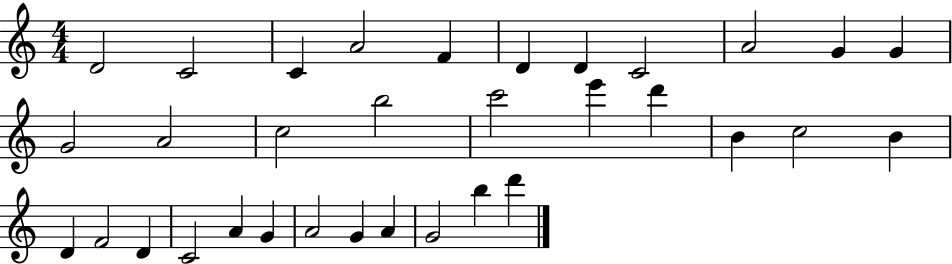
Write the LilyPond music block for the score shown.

{
  \clef treble
  \numericTimeSignature
  \time 4/4
  \key c \major
  d'2 c'2 | c'4 a'2 f'4 | d'4 d'4 c'2 | a'2 g'4 g'4 | \break g'2 a'2 | c''2 b''2 | c'''2 e'''4 d'''4 | b'4 c''2 b'4 | \break d'4 f'2 d'4 | c'2 a'4 g'4 | a'2 g'4 a'4 | g'2 b''4 d'''4 | \break \bar "|."
}